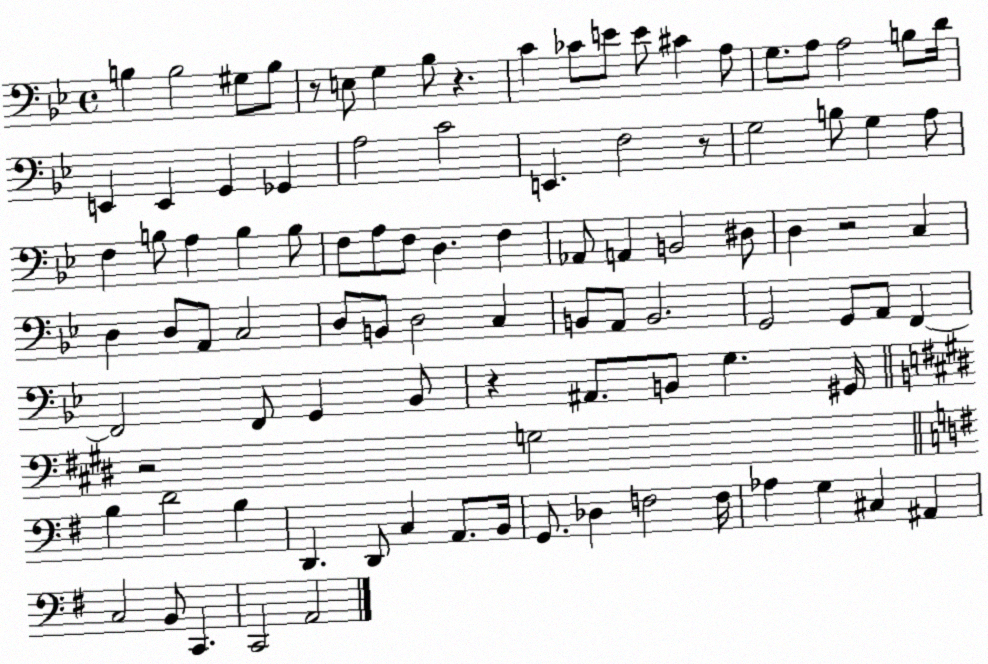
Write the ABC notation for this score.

X:1
T:
M:C
L:1/8
K:Bb clef=bass
=B,2 =B,4 ^G, =B, | z =E, G,2 B, z3 | C2 _C =E =E ^C2 A, | G,3/2 A, A,4 =B, D/2 |
=E,,2 =E,,2 G,,2 _G,,2 | A,4 C4 | =E,,3 F,4 z | G,4 =B, G,2 A, |
F,2 =B, A,2 =B,2 =B, | F, A, F, D,3 F,2 | _A,, =A,,2 =B,,4 ^D, | D,2 z4 C,2 |
D,2 D, A,, C,4 | D, =B,, D,4 C,2 | =B,, A,, =B,,6 | G,,4 G,, A,, F,,2- |
F,,4 F,, G,,2 B,, | z2 ^A,,3/2 =B,, G,3 ^G,,/2 ||
K:E clef=bass
z4 =G,4 ||
K:Em clef=bass
B,2 D4 B,2 | D,,3 D,, C,2 A,,3/2 B,,/2 | G,,3/2 _D,2 =F,4 =F,/2 | _A,2 G,2 ^C,2 ^A,,2 |
C,4 B,, C,,3 | C,,4 A,,4 |]